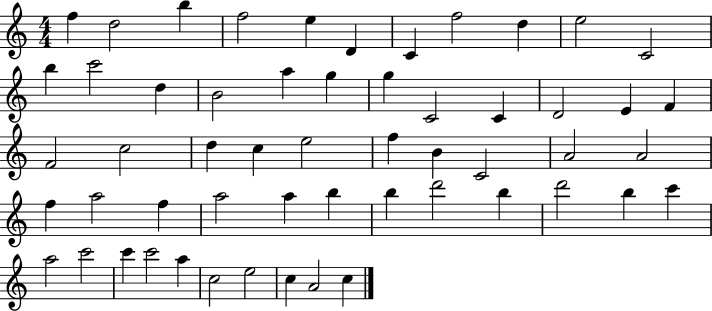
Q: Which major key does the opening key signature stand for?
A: C major